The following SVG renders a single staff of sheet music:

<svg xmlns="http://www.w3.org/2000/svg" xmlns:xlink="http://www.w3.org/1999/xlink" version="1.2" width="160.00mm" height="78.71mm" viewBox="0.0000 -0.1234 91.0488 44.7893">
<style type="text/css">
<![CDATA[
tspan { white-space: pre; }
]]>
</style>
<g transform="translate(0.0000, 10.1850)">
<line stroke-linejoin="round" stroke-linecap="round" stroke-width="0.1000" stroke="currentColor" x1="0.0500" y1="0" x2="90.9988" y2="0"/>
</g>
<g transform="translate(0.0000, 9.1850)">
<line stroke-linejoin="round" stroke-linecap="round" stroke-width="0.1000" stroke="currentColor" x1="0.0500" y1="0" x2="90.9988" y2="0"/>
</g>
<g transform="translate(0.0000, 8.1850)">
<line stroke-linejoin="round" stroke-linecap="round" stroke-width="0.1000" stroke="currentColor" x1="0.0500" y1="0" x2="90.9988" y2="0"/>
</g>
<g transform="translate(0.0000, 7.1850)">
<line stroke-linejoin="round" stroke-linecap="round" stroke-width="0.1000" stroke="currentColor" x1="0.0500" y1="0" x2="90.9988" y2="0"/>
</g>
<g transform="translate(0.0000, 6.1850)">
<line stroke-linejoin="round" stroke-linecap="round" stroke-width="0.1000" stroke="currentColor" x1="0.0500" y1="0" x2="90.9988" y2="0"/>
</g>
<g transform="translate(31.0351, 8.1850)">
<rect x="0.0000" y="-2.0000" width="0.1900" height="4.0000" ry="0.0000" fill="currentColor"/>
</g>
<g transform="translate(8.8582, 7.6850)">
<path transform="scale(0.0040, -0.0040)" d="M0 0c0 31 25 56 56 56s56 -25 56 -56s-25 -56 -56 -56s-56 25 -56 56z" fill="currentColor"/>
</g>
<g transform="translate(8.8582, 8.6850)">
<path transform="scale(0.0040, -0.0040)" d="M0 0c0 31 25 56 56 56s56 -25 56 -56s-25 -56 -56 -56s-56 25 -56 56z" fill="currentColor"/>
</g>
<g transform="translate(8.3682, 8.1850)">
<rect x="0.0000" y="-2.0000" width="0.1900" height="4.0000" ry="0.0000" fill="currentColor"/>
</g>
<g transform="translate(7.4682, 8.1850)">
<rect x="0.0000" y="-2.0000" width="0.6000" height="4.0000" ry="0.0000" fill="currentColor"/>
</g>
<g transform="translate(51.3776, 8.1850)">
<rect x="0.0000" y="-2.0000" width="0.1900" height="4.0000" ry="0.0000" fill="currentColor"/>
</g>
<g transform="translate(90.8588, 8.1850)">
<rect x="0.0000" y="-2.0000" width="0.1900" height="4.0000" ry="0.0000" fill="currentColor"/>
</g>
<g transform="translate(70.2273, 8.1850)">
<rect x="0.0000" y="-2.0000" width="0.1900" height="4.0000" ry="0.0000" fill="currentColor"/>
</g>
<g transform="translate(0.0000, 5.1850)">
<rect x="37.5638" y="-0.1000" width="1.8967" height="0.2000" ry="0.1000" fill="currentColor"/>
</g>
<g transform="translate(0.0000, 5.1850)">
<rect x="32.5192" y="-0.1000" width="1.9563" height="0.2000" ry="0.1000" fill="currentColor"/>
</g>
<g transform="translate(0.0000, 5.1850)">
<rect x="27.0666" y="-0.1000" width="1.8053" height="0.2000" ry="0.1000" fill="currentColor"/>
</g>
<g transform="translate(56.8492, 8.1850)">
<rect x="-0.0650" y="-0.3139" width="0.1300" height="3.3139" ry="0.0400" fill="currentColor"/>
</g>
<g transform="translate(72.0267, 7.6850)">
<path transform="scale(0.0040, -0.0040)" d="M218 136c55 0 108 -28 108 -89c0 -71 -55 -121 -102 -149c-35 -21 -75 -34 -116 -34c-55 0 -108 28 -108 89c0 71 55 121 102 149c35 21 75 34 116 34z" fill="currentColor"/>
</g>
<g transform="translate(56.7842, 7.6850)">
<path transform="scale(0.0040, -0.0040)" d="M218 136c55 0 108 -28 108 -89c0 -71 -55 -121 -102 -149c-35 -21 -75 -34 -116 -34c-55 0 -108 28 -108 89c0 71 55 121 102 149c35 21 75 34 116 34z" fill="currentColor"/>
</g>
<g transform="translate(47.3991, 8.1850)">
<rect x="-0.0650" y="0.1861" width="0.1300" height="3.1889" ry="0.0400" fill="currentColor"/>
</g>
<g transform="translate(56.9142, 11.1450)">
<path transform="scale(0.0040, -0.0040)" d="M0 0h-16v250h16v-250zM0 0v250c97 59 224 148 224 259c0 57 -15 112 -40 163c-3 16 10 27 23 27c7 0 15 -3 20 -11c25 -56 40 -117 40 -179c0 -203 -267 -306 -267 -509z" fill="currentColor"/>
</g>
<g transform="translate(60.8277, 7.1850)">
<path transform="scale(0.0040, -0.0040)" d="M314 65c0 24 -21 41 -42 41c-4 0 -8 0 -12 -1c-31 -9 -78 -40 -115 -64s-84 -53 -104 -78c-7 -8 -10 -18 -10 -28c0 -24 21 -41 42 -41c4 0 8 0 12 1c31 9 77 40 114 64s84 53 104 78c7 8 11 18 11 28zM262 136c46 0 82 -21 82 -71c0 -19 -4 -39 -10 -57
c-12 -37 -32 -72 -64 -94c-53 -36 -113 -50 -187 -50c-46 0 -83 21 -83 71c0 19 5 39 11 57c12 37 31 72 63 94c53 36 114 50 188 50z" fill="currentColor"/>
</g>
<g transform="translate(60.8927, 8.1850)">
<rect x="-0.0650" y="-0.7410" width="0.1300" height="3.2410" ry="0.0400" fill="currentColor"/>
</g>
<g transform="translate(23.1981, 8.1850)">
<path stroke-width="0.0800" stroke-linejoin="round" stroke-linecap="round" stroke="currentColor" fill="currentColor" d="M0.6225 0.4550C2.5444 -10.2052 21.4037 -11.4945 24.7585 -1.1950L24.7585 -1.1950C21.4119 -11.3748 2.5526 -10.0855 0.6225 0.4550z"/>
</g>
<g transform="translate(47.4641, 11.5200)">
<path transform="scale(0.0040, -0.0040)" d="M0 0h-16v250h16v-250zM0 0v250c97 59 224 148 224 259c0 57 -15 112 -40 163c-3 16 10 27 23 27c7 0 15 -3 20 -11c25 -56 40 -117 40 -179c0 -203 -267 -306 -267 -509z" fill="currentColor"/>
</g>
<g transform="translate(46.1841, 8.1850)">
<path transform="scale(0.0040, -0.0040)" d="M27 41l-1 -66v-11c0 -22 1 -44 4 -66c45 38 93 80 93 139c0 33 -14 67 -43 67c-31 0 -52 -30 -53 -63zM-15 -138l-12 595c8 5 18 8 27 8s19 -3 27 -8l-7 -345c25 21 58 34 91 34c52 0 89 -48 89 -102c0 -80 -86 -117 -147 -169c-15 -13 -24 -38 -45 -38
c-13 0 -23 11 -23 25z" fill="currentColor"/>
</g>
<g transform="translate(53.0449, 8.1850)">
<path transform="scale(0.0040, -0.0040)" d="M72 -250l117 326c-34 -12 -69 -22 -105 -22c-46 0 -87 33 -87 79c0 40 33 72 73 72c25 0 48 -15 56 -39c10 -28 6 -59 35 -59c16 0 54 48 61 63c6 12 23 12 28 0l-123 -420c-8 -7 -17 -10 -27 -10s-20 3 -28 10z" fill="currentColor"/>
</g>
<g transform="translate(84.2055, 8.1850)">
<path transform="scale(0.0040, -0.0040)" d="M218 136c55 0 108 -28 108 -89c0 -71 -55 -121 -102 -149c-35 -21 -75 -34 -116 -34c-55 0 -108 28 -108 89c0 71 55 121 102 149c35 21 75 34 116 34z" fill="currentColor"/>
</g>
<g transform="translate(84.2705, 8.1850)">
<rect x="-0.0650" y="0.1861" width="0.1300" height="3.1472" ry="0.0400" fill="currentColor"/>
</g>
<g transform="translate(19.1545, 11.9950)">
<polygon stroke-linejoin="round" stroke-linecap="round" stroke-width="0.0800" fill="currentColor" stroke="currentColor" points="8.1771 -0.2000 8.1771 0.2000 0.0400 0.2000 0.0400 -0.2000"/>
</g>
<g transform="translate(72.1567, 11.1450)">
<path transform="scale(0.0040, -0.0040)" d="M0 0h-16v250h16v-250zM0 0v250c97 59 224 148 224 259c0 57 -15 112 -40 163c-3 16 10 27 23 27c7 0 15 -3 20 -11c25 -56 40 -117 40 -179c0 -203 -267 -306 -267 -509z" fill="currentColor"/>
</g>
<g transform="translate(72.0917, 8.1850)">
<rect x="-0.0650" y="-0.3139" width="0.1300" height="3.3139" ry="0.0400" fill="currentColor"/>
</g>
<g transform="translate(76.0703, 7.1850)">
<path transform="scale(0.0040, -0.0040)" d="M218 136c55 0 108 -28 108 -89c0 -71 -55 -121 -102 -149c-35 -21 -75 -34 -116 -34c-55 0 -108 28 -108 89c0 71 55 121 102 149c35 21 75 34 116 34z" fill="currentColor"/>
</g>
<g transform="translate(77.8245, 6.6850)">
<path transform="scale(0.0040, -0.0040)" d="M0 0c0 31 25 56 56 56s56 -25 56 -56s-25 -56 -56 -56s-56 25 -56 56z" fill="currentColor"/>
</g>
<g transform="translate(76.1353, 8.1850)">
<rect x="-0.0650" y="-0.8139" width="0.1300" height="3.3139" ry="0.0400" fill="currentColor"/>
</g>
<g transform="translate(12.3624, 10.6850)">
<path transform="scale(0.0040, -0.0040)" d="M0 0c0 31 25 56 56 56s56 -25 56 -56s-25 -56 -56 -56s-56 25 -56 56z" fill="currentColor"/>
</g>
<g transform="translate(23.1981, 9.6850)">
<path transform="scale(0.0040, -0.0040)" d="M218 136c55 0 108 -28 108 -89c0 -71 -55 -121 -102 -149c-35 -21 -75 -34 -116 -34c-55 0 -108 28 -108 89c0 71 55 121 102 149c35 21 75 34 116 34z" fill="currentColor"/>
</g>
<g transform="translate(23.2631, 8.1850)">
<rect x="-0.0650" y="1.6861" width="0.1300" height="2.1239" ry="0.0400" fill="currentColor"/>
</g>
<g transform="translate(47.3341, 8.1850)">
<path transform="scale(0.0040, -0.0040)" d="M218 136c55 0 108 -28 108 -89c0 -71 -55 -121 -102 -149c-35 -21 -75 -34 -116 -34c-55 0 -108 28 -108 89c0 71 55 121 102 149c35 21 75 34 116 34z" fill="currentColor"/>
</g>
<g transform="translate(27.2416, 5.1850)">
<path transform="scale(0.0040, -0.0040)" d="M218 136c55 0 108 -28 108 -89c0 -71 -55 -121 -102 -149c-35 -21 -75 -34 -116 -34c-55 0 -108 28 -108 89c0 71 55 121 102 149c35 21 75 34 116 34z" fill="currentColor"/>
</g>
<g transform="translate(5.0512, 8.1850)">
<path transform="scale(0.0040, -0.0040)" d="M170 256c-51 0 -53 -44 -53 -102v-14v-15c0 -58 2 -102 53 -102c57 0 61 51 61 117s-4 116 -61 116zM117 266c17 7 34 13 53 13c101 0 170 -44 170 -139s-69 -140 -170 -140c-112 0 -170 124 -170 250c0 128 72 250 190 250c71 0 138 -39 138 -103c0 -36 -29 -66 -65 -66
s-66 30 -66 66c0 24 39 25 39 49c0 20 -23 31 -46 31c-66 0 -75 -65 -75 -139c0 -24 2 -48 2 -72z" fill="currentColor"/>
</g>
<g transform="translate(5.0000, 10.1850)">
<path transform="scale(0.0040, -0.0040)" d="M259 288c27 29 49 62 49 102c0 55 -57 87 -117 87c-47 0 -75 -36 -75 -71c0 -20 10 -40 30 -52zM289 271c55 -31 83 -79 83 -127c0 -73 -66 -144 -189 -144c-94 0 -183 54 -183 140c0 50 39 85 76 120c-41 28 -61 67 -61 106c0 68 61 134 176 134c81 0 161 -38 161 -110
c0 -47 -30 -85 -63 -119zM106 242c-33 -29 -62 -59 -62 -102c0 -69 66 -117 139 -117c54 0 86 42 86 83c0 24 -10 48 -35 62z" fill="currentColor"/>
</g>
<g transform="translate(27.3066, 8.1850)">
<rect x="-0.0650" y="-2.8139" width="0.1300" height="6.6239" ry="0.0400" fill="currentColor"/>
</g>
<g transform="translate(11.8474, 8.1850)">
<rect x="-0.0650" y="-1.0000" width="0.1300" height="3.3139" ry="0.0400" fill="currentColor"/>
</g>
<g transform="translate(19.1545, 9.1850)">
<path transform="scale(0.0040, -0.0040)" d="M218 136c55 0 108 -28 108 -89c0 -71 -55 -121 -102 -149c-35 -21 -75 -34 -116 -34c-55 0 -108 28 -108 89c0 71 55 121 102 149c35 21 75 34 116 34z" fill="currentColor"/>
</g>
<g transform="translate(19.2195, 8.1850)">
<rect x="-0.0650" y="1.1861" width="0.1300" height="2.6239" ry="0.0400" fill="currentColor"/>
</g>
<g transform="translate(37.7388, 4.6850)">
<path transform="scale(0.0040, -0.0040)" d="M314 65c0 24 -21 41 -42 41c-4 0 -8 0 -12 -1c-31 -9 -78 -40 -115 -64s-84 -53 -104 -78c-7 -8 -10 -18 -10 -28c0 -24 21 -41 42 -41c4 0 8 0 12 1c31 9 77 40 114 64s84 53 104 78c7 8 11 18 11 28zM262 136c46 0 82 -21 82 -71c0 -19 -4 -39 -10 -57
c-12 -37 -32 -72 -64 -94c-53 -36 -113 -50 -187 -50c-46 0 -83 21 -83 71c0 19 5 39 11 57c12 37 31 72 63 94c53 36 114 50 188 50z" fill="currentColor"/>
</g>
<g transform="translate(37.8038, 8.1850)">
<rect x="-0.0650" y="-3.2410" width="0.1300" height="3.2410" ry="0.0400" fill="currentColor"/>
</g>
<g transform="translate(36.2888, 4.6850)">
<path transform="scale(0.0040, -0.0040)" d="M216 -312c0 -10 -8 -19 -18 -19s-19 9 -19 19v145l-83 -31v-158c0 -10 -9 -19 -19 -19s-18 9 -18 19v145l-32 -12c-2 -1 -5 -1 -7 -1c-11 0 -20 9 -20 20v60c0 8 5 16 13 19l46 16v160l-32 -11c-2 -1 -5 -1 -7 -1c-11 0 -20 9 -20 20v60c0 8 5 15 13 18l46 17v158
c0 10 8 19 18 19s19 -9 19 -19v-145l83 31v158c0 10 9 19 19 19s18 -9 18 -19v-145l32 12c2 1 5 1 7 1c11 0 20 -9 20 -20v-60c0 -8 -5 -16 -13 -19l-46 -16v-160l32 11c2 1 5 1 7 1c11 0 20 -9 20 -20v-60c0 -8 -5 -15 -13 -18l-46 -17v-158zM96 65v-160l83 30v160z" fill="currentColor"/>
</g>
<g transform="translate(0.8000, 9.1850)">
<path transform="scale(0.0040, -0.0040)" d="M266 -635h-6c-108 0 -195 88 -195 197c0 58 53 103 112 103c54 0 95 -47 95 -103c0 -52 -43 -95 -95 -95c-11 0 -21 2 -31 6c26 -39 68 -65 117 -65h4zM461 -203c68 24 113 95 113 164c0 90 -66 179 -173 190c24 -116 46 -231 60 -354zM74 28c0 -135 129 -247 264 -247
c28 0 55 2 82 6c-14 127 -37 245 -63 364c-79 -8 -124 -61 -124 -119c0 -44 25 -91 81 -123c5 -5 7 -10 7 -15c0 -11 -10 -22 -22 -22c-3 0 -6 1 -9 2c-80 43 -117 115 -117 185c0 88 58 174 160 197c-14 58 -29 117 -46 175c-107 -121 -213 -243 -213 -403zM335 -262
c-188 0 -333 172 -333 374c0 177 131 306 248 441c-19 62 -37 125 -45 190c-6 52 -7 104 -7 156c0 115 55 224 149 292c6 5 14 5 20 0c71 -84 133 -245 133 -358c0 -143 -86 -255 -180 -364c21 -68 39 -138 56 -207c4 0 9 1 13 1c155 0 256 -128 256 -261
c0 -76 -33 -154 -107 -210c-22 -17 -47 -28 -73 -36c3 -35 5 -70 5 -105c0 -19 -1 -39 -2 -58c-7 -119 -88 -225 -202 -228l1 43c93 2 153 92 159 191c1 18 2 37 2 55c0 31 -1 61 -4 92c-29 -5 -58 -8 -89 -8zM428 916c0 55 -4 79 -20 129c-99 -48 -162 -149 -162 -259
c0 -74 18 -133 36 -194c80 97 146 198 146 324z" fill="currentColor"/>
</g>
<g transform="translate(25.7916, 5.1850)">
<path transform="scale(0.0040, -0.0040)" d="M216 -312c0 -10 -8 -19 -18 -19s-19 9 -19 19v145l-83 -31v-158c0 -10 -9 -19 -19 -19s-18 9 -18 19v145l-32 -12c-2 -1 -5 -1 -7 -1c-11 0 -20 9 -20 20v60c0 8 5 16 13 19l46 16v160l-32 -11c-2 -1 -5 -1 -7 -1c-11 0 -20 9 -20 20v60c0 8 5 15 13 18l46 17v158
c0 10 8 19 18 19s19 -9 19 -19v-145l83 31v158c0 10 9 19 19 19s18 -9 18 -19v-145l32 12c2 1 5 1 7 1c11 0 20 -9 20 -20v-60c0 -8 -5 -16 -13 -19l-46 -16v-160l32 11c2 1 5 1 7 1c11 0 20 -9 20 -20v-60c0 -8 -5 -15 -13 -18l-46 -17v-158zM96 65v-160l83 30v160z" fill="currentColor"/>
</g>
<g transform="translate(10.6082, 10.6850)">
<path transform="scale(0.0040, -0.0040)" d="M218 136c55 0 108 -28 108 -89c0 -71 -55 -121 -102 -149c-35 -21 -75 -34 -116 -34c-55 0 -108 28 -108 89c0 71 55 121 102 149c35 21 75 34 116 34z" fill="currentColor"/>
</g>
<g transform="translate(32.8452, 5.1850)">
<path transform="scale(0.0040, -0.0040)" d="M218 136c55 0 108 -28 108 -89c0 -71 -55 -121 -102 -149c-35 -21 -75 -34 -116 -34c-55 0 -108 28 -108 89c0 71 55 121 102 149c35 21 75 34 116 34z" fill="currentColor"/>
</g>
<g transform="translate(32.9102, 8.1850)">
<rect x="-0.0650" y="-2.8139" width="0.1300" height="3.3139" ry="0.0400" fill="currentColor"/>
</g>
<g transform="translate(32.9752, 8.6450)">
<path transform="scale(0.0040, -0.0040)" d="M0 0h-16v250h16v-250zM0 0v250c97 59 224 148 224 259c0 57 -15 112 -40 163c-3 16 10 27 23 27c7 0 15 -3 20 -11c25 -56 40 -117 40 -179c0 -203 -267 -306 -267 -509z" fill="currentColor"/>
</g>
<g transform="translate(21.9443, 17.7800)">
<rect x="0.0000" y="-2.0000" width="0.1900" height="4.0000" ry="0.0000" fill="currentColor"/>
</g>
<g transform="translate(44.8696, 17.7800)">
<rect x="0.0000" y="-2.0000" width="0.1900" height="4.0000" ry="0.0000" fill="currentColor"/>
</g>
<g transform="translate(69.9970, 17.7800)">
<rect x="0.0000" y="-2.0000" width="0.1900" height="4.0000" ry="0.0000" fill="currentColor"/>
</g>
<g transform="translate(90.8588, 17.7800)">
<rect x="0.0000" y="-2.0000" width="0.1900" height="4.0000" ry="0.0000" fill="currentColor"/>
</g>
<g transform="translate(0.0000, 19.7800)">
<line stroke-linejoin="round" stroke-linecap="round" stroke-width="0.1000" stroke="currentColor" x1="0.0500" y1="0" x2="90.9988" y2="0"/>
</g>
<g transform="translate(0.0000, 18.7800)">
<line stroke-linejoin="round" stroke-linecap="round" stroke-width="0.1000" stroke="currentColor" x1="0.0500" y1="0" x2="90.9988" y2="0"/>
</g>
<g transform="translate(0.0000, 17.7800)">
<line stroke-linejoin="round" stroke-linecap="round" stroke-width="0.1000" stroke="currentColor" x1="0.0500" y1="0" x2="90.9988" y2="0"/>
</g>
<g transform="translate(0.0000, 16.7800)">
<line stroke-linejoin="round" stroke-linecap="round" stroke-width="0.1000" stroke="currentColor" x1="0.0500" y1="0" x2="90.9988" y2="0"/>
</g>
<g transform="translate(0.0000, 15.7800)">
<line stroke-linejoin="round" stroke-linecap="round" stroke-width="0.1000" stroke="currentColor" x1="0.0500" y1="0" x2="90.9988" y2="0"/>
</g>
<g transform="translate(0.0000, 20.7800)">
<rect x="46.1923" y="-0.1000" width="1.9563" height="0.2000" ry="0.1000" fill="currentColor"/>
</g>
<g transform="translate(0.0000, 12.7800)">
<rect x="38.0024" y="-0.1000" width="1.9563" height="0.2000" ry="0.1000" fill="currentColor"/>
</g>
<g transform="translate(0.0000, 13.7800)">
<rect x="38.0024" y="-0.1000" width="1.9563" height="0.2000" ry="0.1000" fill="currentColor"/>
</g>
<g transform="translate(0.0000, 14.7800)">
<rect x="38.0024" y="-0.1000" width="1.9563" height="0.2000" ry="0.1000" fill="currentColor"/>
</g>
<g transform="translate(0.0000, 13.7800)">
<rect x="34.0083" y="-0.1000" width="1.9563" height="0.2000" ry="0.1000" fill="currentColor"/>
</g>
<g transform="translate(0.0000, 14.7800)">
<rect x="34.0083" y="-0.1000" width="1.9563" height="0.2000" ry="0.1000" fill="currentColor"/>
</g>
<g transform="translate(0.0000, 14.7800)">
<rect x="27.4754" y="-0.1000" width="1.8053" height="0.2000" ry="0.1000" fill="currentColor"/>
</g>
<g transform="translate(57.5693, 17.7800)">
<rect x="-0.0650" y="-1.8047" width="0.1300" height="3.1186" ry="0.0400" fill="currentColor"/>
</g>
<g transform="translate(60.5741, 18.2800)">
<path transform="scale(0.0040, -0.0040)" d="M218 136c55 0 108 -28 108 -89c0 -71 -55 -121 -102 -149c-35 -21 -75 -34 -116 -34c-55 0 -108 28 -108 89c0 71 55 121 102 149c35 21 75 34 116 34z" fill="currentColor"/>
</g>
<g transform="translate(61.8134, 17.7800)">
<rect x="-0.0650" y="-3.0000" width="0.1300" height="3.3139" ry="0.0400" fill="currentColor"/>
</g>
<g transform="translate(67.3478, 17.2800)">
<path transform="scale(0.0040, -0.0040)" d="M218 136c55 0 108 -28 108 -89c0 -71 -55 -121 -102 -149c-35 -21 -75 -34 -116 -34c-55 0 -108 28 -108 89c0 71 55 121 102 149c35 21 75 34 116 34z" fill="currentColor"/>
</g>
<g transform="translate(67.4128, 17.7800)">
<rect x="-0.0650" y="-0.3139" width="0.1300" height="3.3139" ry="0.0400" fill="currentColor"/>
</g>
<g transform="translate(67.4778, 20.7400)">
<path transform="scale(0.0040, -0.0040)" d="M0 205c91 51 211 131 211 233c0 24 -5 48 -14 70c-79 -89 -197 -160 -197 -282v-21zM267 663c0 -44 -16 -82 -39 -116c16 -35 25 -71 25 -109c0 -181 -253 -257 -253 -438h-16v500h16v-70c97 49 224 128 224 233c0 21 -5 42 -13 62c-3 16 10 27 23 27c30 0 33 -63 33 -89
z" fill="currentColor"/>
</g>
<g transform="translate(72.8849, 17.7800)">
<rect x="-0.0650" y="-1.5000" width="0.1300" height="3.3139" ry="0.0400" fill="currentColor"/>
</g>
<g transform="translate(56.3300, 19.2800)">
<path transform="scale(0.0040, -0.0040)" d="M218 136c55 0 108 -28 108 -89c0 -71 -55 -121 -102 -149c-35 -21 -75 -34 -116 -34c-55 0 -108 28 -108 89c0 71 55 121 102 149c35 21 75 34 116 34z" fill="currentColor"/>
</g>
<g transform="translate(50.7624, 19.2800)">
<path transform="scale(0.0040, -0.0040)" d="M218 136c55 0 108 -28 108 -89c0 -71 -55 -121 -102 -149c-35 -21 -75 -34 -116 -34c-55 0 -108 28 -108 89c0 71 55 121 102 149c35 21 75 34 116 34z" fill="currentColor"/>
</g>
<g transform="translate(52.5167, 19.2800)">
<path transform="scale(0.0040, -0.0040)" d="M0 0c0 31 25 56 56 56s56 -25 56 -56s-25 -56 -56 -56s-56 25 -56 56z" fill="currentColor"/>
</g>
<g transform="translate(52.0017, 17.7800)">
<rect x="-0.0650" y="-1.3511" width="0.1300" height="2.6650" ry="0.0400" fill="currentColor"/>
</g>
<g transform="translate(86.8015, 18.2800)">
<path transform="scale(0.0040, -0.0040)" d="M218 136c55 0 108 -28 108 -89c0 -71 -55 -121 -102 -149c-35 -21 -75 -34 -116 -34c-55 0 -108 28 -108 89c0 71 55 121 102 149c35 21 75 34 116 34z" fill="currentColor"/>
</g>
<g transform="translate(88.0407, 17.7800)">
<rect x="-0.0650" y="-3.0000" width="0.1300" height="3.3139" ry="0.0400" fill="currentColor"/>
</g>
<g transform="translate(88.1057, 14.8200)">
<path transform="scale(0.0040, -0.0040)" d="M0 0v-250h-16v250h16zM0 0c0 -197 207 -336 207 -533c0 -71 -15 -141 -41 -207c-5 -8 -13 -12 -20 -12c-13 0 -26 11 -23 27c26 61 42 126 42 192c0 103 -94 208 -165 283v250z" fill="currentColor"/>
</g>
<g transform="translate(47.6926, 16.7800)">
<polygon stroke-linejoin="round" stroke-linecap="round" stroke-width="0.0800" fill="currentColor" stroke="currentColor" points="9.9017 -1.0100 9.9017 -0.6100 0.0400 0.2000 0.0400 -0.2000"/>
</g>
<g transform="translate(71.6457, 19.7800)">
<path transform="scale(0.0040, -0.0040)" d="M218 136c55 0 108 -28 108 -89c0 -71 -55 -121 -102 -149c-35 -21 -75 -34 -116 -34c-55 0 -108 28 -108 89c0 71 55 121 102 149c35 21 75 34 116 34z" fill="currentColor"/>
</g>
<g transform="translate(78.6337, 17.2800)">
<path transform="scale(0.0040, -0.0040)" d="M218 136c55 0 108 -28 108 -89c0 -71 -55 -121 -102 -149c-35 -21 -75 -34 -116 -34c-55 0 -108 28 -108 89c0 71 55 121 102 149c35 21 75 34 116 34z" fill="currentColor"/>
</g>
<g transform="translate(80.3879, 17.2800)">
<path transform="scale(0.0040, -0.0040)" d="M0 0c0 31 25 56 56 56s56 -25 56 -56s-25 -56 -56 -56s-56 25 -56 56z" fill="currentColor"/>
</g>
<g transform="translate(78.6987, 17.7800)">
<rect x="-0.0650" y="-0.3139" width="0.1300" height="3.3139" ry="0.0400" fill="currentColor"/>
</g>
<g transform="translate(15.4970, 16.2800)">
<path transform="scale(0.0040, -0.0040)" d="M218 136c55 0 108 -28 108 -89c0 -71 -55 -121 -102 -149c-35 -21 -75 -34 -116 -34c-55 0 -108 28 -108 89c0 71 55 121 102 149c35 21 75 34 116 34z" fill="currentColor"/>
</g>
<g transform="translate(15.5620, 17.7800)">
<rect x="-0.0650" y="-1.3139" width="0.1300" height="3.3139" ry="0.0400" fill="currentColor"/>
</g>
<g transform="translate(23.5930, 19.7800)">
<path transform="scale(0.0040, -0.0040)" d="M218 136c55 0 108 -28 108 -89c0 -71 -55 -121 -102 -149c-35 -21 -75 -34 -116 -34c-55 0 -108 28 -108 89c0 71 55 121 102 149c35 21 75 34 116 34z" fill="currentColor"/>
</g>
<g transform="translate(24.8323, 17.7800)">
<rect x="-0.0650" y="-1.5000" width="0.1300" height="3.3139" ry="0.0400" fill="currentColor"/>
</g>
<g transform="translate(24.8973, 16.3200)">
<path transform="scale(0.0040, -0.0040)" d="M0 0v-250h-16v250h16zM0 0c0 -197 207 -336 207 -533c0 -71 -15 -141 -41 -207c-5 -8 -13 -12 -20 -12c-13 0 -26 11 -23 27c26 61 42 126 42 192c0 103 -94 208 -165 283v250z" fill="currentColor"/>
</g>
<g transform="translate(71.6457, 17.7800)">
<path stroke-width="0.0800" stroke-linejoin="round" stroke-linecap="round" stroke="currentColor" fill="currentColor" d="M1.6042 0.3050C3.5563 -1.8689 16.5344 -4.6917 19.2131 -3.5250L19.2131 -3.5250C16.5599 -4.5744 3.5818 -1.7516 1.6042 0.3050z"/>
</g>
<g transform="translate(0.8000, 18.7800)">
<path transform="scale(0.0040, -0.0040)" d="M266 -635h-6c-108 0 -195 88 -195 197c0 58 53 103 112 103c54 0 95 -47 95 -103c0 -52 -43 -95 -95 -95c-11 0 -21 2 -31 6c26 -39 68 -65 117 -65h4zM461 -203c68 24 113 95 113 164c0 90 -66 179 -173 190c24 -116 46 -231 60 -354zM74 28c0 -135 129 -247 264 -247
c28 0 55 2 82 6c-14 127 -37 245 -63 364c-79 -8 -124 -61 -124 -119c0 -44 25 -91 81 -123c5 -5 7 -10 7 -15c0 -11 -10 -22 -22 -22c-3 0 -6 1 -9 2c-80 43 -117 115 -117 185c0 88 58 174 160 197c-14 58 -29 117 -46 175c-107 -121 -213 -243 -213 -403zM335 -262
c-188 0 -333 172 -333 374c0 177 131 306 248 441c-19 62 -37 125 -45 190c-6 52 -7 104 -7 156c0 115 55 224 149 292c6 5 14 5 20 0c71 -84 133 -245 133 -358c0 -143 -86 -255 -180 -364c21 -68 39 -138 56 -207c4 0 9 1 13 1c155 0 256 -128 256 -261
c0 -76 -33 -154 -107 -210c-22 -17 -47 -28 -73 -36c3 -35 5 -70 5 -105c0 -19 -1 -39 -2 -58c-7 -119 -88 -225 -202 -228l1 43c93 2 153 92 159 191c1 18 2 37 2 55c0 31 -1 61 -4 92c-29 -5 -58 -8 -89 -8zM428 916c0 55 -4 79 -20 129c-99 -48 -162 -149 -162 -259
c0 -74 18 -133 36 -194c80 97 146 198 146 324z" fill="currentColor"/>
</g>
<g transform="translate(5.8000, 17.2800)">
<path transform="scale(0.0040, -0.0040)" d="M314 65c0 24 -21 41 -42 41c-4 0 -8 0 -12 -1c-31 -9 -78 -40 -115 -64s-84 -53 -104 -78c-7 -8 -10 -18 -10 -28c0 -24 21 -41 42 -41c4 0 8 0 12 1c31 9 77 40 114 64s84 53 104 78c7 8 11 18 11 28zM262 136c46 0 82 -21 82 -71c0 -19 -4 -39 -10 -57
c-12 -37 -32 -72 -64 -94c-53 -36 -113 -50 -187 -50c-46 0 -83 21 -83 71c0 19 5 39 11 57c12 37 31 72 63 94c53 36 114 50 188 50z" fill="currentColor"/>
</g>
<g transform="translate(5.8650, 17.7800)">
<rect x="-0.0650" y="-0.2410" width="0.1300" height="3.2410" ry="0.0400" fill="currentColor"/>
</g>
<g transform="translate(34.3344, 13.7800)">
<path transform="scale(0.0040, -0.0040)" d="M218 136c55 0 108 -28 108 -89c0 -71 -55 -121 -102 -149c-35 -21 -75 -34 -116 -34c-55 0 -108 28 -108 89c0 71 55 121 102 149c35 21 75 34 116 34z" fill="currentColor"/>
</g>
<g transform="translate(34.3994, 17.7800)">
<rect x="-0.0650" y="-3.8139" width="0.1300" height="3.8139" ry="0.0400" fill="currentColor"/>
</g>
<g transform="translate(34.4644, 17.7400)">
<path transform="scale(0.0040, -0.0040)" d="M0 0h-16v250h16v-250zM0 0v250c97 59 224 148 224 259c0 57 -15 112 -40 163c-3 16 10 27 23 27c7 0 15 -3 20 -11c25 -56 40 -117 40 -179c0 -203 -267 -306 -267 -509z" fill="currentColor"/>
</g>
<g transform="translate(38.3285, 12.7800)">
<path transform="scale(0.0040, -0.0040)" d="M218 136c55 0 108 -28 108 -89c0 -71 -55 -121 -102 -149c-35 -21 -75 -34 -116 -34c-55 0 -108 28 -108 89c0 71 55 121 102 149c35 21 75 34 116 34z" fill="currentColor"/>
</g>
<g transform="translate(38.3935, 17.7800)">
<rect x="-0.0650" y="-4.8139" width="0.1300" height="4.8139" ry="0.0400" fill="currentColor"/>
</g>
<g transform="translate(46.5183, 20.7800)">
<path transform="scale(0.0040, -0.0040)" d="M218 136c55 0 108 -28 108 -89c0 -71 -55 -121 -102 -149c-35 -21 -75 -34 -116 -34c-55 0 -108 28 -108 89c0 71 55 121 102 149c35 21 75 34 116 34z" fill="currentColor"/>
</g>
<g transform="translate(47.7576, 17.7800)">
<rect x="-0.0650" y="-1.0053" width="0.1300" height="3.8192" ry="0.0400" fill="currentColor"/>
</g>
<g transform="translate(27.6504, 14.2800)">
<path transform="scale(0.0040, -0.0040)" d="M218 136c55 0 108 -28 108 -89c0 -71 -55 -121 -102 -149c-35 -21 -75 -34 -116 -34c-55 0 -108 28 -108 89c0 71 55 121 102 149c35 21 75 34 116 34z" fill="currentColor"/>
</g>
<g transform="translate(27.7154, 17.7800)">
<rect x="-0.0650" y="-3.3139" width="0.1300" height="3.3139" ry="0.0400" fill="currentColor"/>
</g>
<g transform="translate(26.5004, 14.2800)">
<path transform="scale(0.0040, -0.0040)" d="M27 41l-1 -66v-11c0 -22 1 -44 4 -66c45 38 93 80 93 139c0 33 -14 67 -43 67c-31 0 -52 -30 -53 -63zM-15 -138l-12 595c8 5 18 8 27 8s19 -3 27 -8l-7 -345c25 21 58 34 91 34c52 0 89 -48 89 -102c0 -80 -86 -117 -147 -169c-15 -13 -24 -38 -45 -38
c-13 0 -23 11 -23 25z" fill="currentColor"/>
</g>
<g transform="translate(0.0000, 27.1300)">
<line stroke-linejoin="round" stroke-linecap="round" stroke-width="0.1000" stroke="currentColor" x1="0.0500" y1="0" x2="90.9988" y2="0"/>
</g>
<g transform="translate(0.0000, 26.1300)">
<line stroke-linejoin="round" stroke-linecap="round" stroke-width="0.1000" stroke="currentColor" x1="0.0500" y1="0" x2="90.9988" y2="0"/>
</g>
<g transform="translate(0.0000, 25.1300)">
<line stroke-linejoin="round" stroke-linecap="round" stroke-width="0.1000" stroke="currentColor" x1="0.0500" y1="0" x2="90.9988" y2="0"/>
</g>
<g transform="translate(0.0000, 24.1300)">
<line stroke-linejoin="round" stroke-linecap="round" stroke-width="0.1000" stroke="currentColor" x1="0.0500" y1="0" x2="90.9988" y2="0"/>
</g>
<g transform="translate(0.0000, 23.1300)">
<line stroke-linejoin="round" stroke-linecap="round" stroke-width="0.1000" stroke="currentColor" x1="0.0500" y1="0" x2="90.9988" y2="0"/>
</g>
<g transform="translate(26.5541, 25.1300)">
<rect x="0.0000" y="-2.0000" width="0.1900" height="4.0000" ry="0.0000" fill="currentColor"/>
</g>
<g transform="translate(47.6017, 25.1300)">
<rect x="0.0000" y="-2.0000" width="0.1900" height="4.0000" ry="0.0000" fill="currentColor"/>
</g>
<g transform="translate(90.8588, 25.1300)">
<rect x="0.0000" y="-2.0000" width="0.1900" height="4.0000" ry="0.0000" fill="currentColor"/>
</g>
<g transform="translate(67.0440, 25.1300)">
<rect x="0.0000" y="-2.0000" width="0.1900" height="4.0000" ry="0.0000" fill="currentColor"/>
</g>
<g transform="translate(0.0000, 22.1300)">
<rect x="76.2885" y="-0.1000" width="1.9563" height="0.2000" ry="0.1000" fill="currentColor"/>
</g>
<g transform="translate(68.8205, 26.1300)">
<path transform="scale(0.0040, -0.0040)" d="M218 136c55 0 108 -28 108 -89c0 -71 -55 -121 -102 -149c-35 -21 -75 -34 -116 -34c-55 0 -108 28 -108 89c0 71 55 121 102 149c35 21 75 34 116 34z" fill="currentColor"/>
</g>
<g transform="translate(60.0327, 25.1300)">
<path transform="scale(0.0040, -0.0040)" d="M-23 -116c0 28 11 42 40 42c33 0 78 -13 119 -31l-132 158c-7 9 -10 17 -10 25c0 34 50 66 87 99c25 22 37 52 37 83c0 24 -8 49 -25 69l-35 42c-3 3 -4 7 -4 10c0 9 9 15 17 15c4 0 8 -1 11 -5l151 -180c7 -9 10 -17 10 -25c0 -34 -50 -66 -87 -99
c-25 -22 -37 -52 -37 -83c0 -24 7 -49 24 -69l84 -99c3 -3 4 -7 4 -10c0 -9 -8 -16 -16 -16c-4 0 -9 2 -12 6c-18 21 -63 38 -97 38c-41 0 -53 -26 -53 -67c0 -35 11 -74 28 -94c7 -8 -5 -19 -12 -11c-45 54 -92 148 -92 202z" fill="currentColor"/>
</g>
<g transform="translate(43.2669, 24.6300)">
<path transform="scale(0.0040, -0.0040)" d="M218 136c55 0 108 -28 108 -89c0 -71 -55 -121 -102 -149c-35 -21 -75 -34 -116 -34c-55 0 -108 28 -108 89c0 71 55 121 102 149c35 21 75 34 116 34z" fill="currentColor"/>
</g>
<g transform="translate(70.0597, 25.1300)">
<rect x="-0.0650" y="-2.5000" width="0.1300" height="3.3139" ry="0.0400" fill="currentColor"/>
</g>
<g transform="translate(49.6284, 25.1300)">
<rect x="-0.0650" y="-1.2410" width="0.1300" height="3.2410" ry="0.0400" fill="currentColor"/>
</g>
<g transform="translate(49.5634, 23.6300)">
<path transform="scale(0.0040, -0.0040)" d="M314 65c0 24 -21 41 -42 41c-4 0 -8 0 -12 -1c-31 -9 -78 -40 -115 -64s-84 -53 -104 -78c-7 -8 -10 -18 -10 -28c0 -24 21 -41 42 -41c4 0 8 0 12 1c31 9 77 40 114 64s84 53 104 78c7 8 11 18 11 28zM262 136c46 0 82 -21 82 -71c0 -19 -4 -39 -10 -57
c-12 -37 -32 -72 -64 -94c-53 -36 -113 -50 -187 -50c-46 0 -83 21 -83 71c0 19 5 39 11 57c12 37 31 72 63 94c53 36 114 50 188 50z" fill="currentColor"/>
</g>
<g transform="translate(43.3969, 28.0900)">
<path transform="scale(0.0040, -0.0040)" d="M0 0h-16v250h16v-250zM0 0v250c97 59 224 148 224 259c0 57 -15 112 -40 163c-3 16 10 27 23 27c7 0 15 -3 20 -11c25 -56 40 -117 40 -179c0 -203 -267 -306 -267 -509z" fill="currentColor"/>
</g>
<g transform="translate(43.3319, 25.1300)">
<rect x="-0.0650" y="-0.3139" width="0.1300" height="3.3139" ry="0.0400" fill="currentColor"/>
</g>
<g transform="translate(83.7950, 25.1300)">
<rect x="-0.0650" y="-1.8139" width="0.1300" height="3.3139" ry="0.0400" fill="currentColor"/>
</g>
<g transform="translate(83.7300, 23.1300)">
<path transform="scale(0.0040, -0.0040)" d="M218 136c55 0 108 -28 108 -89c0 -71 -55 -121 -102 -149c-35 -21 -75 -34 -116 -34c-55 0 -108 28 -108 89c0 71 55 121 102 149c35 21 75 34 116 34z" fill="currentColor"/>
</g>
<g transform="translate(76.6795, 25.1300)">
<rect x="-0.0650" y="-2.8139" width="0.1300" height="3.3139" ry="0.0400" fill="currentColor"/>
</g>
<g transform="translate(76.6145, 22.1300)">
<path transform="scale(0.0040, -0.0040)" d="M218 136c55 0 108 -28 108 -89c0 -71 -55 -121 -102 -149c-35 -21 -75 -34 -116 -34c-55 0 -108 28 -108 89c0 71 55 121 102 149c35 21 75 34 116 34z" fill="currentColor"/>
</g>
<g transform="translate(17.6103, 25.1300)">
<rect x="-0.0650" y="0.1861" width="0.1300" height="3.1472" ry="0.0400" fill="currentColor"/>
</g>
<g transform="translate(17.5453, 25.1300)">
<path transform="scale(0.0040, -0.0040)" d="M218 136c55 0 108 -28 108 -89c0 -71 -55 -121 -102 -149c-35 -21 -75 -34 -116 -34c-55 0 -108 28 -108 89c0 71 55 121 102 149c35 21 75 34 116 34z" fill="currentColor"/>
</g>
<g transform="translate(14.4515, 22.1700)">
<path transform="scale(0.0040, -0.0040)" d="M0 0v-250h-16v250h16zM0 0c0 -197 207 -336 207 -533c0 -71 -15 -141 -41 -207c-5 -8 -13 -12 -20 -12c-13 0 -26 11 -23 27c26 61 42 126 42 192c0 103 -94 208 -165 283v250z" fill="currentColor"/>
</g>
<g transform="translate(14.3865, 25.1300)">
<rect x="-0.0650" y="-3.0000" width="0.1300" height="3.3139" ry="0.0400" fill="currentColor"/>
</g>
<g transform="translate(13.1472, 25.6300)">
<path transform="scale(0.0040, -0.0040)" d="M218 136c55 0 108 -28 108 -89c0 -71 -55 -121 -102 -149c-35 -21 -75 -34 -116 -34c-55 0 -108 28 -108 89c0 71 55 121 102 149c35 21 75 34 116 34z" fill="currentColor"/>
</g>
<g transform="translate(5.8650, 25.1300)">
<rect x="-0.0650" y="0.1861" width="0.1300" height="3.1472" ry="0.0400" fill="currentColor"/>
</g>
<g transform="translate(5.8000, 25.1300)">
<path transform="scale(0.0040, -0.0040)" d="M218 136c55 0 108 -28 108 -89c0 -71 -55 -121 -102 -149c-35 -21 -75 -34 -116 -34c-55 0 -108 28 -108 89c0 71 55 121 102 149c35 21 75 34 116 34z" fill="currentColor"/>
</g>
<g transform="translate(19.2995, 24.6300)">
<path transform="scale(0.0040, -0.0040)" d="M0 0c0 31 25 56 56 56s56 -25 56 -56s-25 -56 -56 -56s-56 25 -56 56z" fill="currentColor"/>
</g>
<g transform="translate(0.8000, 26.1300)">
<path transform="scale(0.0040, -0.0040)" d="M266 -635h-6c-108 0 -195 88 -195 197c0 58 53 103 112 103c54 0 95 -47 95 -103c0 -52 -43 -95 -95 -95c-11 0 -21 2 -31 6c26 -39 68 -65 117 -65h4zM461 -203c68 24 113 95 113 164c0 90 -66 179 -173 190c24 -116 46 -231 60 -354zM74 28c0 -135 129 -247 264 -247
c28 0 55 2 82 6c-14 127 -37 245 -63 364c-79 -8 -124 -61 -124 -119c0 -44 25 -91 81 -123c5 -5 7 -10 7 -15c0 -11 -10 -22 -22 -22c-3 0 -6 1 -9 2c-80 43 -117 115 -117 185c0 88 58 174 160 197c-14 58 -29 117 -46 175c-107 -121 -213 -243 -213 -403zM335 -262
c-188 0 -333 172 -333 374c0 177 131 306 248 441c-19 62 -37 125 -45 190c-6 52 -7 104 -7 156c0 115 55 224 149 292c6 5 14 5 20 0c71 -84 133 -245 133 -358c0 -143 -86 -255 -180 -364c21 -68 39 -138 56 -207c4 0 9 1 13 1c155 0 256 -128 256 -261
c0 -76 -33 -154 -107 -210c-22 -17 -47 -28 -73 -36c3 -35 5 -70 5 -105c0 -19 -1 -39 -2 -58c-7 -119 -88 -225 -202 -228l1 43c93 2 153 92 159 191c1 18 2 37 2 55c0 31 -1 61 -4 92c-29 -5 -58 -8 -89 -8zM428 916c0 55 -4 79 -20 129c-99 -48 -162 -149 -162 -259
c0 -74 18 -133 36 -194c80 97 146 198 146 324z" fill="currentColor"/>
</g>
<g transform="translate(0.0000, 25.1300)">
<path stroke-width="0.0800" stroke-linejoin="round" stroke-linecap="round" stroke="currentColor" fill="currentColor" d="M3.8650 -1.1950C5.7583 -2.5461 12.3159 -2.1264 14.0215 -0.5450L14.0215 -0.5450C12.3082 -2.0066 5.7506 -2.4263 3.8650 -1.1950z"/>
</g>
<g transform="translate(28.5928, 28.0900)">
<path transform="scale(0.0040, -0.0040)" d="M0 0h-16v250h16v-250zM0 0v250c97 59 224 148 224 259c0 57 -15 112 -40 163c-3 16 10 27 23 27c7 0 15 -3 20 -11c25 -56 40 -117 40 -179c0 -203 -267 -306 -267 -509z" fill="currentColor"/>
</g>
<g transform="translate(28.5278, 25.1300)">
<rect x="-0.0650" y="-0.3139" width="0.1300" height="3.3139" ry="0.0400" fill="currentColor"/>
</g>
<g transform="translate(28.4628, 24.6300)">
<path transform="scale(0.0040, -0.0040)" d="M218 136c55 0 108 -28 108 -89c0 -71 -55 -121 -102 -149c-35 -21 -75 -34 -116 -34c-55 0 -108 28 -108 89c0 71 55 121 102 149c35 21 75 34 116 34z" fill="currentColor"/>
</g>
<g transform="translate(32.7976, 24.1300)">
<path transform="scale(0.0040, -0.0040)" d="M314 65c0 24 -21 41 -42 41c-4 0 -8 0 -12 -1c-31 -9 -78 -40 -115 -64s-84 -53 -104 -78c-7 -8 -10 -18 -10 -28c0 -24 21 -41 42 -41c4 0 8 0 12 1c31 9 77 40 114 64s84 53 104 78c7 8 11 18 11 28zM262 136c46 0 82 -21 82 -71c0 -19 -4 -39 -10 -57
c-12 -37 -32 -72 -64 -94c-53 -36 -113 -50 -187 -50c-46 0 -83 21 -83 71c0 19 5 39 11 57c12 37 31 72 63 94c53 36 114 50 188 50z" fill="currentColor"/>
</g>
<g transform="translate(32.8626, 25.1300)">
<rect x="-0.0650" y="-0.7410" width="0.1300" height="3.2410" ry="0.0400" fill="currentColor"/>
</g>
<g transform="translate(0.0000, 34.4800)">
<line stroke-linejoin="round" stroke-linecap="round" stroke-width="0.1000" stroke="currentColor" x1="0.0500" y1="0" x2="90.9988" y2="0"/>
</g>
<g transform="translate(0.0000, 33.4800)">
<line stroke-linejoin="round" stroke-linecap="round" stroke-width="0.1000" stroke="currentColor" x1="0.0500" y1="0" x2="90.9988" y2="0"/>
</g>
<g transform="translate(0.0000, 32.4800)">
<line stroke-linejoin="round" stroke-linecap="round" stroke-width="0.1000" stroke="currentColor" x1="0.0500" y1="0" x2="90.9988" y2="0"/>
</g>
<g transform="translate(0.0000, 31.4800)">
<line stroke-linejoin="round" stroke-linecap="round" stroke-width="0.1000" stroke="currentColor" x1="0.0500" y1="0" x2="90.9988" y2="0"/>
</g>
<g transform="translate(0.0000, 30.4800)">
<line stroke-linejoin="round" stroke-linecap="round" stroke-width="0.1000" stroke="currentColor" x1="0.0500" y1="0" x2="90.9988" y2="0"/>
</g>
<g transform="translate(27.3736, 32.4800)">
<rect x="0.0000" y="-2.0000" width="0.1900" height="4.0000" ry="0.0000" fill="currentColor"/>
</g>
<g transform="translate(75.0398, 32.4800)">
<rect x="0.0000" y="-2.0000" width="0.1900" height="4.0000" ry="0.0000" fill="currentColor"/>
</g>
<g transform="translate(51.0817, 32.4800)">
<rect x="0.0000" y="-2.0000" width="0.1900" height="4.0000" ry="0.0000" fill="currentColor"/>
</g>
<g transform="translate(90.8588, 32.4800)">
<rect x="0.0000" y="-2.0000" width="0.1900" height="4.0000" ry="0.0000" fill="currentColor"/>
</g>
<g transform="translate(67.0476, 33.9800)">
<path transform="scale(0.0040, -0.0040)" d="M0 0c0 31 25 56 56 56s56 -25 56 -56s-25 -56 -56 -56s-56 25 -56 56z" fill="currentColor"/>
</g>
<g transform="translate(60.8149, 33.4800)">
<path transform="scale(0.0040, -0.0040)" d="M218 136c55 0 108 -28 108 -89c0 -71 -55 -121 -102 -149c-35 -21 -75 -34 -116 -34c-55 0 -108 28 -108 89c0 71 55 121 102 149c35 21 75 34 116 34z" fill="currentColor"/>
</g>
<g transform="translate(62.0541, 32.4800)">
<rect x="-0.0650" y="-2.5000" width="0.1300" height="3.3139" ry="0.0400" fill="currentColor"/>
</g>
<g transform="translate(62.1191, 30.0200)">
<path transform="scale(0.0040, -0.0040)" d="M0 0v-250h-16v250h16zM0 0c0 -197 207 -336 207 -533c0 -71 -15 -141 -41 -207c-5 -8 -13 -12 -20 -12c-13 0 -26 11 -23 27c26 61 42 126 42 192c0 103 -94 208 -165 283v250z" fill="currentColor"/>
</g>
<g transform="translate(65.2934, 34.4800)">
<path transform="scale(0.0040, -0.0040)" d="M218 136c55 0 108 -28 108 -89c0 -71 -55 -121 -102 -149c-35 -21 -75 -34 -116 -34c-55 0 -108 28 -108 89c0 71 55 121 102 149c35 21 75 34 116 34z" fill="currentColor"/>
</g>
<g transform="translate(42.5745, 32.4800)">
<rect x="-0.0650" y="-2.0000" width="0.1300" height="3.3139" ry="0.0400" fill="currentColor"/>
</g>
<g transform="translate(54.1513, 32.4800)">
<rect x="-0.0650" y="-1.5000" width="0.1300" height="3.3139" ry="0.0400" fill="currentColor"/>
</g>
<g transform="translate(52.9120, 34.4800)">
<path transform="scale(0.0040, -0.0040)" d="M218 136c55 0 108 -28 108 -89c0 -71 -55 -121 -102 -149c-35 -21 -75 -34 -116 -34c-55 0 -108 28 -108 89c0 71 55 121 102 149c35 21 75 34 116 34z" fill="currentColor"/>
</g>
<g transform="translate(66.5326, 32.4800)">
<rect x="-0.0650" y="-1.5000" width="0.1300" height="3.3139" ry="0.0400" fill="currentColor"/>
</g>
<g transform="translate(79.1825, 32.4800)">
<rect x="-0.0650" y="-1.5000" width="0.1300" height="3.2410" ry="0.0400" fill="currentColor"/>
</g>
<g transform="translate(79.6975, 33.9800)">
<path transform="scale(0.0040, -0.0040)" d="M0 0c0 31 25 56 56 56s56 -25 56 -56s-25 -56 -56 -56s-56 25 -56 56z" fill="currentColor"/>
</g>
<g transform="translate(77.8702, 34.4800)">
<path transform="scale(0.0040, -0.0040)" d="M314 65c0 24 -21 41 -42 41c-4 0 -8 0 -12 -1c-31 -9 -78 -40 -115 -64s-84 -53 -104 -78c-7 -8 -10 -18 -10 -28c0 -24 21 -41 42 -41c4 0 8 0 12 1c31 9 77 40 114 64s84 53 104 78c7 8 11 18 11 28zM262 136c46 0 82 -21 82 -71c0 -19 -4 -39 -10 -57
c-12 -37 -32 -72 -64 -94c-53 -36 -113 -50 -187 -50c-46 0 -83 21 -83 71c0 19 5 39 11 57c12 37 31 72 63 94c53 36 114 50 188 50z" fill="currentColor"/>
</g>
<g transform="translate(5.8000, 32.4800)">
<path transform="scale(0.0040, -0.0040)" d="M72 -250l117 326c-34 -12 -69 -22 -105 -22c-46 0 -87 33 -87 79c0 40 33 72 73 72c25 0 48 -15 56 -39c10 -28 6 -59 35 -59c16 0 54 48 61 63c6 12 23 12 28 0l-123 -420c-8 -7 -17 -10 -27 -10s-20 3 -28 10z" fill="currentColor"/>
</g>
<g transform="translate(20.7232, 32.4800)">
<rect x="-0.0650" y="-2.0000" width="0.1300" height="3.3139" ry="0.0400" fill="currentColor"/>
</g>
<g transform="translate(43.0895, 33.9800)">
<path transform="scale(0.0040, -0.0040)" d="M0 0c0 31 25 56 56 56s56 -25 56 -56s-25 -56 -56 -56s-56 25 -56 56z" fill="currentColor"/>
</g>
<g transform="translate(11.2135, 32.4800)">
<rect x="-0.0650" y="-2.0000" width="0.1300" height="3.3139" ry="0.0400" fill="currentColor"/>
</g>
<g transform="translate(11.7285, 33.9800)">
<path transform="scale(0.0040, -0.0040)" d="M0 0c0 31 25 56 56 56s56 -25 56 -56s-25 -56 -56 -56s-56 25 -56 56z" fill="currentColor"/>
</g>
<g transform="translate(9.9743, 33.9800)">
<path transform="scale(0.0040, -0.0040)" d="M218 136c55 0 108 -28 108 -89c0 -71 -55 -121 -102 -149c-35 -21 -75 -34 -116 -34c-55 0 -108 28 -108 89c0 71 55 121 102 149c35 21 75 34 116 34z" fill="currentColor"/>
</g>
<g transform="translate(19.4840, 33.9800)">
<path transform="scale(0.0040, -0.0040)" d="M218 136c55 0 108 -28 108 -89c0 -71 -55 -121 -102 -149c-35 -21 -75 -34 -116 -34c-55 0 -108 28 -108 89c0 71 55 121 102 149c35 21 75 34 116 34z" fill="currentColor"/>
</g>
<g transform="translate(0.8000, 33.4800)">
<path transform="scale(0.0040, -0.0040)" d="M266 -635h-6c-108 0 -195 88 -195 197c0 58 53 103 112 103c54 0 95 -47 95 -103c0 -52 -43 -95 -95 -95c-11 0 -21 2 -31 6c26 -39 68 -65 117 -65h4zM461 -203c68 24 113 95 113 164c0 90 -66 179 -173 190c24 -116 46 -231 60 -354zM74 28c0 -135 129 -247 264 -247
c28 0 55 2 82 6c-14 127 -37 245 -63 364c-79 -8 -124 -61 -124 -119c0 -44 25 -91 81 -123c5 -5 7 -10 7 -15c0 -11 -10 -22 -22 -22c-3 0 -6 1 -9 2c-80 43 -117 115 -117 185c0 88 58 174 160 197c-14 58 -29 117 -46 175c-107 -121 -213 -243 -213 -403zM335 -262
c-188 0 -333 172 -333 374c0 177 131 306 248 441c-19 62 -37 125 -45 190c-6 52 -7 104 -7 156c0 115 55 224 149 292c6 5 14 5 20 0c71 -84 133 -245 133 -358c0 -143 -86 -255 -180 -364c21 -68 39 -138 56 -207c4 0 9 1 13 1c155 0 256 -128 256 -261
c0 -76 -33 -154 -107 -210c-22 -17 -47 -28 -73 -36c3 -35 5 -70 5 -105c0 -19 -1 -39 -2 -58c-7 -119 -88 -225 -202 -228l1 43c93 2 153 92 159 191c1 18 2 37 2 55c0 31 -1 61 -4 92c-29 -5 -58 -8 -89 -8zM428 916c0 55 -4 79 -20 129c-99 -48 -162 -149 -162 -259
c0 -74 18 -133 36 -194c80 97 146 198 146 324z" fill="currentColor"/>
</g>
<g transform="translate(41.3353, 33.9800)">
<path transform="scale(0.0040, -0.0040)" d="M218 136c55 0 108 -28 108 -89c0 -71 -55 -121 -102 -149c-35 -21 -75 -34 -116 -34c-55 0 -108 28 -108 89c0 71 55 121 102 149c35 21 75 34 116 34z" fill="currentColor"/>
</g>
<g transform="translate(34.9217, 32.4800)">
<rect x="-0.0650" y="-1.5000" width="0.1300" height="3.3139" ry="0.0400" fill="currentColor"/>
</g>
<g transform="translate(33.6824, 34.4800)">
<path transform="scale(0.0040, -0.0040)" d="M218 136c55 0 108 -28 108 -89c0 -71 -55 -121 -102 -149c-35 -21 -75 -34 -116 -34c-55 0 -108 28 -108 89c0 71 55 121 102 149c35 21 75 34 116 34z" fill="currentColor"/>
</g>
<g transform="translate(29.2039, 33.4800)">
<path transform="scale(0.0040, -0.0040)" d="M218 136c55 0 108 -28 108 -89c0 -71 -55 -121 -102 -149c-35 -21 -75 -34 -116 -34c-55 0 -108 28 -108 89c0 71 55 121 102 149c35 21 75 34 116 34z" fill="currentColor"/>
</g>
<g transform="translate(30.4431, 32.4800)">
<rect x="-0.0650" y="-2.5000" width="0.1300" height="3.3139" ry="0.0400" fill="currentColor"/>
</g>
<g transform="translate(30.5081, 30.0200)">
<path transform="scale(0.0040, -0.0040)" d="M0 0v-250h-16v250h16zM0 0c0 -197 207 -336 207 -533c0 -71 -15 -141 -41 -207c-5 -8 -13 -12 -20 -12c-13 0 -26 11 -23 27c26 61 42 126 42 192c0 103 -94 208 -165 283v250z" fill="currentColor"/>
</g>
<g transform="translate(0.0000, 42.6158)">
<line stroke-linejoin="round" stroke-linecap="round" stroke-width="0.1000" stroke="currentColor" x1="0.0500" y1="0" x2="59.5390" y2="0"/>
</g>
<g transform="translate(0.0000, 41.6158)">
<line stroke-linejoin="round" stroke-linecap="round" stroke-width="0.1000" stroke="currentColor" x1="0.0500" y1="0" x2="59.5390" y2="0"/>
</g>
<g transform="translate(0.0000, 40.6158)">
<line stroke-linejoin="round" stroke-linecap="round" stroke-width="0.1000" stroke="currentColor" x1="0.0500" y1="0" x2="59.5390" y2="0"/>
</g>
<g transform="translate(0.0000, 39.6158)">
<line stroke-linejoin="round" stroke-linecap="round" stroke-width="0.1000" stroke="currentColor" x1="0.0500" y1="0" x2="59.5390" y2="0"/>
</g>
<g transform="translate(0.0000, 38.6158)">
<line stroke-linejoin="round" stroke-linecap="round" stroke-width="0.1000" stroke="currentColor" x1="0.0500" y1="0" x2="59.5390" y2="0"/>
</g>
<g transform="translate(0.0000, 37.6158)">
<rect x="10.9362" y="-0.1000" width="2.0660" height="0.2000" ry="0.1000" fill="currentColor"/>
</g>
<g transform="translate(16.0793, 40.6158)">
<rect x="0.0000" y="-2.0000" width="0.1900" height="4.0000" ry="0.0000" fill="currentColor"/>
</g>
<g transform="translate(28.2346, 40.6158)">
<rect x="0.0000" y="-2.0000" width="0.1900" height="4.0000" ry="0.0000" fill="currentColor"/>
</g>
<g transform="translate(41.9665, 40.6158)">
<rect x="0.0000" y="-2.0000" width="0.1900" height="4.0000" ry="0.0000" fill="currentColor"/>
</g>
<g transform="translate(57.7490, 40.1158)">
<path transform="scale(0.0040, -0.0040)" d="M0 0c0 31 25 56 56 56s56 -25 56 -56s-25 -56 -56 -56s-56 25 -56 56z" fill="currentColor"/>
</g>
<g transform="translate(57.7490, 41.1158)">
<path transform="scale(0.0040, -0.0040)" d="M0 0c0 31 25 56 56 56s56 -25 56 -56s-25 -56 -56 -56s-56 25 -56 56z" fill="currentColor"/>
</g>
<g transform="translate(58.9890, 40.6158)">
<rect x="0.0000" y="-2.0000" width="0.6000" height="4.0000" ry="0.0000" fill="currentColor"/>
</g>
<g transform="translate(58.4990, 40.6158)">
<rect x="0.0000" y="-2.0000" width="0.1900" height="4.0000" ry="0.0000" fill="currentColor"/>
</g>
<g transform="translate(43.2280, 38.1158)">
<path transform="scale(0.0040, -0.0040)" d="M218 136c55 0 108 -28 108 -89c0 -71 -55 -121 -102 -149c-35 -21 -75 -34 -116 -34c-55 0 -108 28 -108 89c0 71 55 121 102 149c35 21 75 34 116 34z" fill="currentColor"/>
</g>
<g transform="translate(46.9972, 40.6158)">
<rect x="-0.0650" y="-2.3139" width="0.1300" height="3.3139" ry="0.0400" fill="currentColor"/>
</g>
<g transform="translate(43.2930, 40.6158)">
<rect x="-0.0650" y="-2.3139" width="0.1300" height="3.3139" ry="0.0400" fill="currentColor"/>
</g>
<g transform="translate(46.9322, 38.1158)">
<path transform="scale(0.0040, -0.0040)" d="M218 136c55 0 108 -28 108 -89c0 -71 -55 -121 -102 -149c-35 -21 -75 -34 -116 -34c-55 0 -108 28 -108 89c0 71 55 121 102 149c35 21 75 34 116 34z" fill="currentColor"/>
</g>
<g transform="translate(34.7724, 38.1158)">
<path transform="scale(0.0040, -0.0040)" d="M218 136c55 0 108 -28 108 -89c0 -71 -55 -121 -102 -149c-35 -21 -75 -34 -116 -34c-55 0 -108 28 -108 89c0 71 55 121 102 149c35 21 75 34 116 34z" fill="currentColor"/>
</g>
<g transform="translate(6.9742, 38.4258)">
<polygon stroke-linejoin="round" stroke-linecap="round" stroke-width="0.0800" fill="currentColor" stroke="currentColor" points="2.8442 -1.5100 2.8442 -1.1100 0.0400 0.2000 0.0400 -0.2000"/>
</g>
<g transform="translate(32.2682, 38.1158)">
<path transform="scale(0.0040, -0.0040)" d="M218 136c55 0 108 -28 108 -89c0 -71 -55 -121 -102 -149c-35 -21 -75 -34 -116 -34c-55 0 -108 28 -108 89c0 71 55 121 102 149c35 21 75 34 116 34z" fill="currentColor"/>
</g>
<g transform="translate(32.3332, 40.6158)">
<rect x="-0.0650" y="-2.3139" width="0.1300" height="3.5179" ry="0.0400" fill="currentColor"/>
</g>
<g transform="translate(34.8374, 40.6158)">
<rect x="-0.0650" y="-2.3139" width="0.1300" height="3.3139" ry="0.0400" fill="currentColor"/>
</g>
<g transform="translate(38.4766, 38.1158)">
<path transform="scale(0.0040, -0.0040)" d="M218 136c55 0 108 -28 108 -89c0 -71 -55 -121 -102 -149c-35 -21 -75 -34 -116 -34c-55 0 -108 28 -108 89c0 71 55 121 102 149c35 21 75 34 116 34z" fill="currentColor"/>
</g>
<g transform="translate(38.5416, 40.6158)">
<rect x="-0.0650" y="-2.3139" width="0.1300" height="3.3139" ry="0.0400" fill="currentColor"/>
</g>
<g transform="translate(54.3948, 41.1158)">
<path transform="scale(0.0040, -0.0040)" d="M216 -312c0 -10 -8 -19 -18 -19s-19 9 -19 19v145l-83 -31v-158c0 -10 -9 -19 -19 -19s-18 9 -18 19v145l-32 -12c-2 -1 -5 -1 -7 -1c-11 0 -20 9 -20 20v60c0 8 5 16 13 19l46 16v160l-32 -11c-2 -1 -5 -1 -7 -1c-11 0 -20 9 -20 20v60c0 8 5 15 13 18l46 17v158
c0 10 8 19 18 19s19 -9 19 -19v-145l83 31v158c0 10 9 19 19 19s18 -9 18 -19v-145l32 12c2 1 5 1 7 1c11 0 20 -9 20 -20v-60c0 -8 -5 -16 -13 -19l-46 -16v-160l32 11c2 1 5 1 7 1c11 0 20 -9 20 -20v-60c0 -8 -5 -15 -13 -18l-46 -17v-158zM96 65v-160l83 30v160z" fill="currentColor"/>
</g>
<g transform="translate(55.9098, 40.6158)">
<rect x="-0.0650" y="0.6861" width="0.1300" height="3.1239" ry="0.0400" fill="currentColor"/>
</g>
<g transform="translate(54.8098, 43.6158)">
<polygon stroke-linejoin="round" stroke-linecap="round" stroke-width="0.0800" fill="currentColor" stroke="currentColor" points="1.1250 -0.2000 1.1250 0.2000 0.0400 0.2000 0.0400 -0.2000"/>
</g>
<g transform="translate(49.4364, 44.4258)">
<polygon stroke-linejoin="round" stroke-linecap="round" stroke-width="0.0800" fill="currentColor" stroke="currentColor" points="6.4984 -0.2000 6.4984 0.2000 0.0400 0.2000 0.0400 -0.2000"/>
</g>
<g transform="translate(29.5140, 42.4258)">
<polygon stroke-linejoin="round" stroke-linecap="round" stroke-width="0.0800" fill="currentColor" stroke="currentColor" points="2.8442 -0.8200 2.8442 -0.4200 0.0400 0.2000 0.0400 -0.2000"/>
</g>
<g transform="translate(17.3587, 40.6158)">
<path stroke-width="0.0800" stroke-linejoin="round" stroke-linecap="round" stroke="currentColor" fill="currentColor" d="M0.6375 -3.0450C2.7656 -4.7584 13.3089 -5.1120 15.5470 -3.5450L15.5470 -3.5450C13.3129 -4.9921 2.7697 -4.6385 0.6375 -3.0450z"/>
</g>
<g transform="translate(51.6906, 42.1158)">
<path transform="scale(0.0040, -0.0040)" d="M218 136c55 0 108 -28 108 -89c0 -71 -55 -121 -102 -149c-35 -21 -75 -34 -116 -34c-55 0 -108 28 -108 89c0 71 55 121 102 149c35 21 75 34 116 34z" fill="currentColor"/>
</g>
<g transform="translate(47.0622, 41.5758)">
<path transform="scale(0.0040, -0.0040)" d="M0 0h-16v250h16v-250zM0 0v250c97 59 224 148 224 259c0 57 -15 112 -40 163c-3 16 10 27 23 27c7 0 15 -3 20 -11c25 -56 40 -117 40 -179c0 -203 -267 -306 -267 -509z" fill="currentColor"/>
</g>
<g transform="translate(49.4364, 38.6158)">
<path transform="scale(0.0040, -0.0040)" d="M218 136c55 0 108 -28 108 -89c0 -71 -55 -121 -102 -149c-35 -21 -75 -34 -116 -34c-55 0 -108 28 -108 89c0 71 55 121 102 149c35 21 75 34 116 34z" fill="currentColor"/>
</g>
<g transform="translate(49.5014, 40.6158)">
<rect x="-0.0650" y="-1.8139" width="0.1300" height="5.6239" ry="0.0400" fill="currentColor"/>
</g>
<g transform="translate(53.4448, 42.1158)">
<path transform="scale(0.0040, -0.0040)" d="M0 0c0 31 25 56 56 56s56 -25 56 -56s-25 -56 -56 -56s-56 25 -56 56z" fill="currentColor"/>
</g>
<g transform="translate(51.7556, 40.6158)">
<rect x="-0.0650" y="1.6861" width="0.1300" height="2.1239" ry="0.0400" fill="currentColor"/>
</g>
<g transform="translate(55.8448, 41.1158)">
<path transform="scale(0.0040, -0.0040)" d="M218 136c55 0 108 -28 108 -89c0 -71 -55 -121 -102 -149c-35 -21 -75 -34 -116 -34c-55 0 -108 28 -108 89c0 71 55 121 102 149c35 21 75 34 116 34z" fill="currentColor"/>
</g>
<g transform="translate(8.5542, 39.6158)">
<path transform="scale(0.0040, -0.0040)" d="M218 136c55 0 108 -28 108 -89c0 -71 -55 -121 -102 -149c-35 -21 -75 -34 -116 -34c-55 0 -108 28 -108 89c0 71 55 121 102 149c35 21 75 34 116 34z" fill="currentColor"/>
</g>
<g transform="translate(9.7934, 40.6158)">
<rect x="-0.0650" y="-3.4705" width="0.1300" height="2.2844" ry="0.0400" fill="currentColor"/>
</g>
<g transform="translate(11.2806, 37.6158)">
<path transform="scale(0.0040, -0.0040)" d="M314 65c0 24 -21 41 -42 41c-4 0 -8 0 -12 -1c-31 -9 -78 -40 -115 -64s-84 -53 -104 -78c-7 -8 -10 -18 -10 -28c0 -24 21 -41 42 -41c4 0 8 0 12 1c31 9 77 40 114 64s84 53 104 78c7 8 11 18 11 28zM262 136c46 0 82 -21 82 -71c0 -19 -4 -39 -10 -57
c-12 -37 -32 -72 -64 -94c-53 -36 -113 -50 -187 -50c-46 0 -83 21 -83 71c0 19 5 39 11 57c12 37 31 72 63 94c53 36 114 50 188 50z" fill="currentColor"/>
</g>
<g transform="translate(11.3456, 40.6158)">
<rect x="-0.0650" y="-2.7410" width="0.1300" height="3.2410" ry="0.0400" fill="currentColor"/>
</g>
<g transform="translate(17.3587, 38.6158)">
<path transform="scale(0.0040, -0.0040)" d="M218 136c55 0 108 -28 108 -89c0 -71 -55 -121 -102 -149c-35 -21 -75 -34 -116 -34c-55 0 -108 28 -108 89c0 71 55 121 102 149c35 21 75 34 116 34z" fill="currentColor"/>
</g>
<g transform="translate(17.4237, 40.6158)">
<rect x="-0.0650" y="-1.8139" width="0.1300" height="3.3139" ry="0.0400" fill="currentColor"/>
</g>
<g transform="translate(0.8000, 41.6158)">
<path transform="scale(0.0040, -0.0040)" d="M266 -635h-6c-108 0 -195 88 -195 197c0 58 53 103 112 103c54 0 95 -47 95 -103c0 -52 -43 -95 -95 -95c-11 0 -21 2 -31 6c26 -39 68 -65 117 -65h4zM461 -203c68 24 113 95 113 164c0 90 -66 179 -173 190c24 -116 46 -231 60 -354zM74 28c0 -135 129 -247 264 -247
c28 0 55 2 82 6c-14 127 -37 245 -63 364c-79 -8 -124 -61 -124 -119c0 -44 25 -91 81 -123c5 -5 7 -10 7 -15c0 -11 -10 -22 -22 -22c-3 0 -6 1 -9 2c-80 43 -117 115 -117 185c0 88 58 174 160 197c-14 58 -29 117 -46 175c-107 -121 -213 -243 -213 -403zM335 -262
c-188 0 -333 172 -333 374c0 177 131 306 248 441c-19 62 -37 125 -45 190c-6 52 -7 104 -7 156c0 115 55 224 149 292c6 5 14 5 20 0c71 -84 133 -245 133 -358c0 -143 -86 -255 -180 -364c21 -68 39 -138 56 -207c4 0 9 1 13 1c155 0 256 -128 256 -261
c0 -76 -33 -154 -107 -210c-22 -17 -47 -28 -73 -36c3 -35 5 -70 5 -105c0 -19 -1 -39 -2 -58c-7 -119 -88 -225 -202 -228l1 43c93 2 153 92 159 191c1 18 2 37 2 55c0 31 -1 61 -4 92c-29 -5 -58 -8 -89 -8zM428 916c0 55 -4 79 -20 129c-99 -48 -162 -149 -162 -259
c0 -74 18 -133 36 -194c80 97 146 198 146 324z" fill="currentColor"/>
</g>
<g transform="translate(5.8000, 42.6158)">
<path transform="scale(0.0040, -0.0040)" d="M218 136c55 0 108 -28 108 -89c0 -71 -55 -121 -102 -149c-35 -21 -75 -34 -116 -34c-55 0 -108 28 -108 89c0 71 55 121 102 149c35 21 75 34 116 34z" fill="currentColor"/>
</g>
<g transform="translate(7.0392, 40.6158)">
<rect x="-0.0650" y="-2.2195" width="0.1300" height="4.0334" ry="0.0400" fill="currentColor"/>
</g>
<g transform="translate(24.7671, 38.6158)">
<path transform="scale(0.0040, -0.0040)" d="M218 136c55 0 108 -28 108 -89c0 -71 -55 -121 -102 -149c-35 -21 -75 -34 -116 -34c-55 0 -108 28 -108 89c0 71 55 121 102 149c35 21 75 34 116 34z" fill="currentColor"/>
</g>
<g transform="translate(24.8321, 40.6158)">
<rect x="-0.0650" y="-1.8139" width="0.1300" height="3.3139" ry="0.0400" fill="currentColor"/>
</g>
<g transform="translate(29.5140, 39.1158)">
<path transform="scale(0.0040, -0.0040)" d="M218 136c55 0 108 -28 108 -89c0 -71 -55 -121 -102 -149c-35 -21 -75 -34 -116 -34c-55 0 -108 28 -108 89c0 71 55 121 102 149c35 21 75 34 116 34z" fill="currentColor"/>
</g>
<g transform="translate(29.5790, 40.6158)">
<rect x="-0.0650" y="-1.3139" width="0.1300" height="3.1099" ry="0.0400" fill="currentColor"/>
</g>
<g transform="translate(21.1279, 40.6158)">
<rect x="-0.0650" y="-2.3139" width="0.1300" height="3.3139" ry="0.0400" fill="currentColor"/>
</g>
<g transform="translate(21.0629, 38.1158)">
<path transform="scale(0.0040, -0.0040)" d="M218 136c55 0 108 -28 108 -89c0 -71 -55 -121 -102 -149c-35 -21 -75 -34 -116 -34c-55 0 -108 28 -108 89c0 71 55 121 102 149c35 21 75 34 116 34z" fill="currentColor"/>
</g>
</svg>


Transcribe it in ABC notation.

X:1
T:
M:6/8
L:1/8
K:C
|: D3 G (F ^a | a ^b4 _B) | z c d4 | c d3 B2 |
c4 e2 | E _b2 c' e'2 | C F3/2 F A2 c/2 | (E2 c3 A |
B2 A) B3 | c d4 c | e4 z2 | G2 a2 f2 |
z F3 F2 | G E2 F3 | E2 G E3 | E6 |
E d a4 | (f2 g2 f2 | e g) g2 g2 | g2 g f F3/2 ^A/2 :|